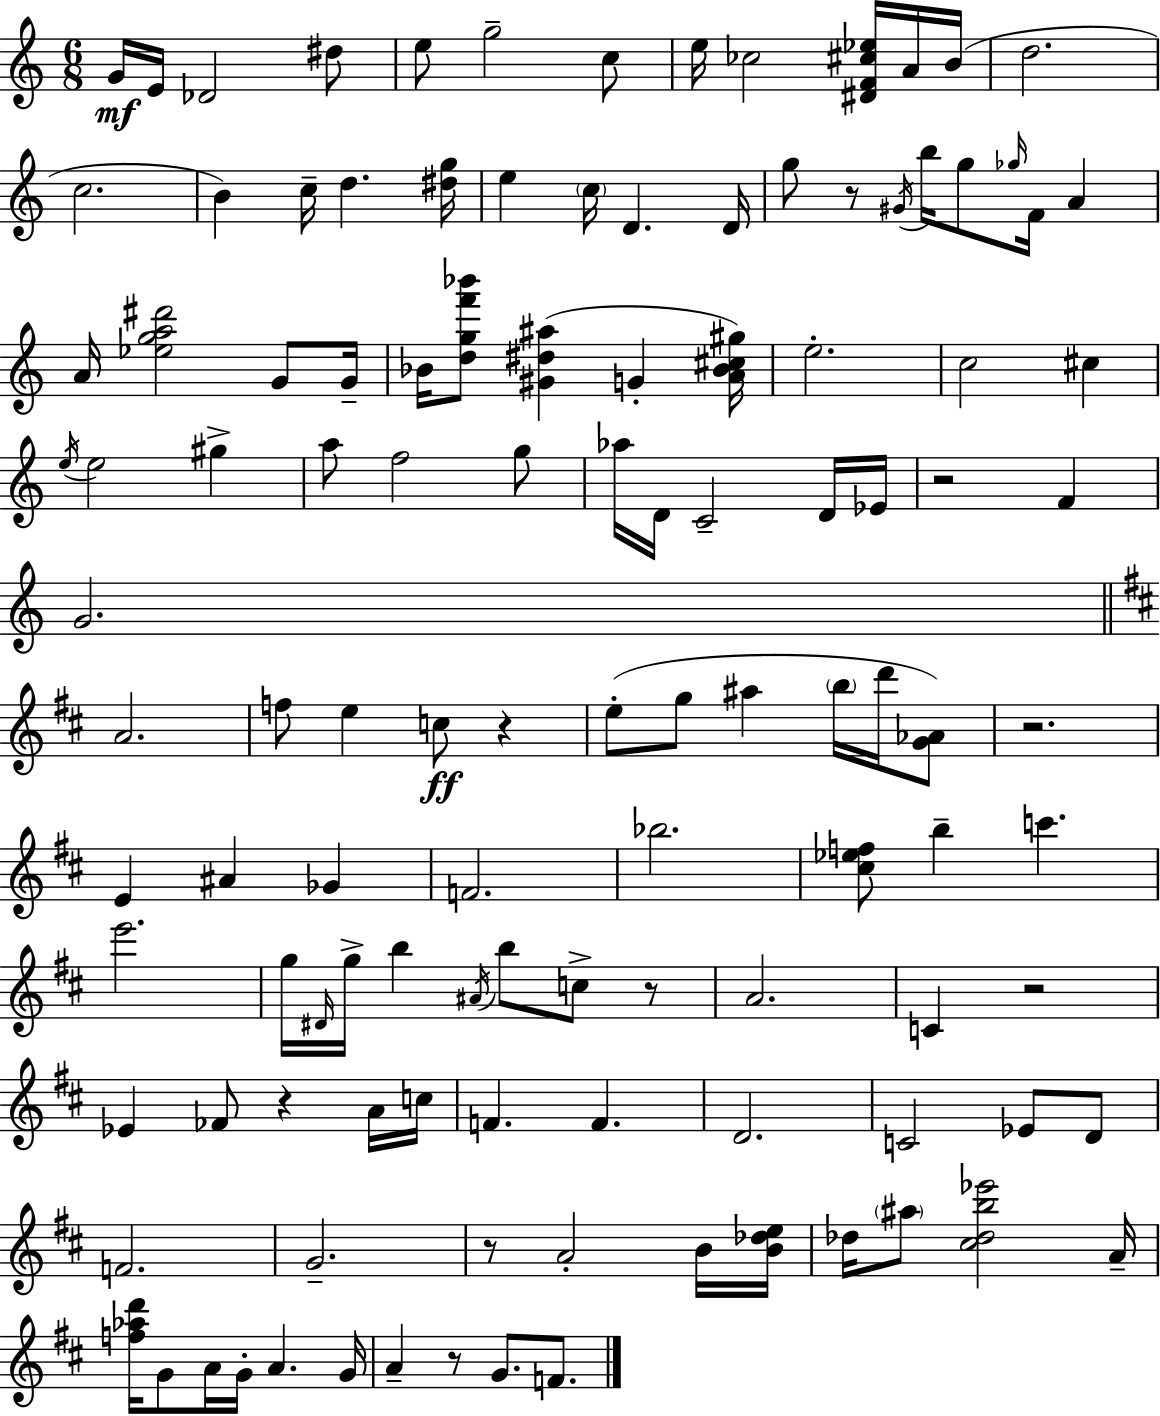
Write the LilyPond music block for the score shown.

{
  \clef treble
  \numericTimeSignature
  \time 6/8
  \key a \minor
  g'16\mf e'16 des'2 dis''8 | e''8 g''2-- c''8 | e''16 ces''2 <dis' f' cis'' ees''>16 a'16 b'16( | d''2. | \break c''2. | b'4) c''16-- d''4. <dis'' g''>16 | e''4 \parenthesize c''16 d'4. d'16 | g''8 r8 \acciaccatura { gis'16 } b''16 g''8 \grace { ges''16 } f'16 a'4 | \break a'16 <ees'' g'' a'' dis'''>2 g'8 g'16-- | bes'16 <d'' g'' f''' bes'''>8 <gis' dis'' ais''>4( g'4-. <a' bes' cis'' gis''>16) | e''2.-. | c''2 cis''4 | \break \acciaccatura { e''16 } e''2 gis''4-> | a''8 f''2 g''8 | aes''16 d'16 c'2-- d'16 ees'16 | r2 f'4 | \break g'2. | \bar "||" \break \key b \minor a'2. | f''8 e''4 c''8\ff r4 | e''8-.( g''8 ais''4 \parenthesize b''16 d'''16 <g' aes'>8) | r2. | \break e'4 ais'4 ges'4 | f'2. | bes''2. | <cis'' ees'' f''>8 b''4-- c'''4. | \break e'''2. | g''16 \grace { dis'16 } g''16-> b''4 \acciaccatura { ais'16 } b''8 c''8-> r8 | a'2. | c'4 r2 | \break ees'4 fes'8 r4 a'16 c''16 | f'4. f'4. | d'2. | c'2 ees'8 d'8 | \break f'2. | g'2.-- | r8 a'2-. b'16 <b' des'' e''>16 | des''16 \parenthesize ais''8 <cis'' des'' b'' ees'''>2 a'16-- | \break <f'' aes'' d'''>16 g'8 a'16 g'16-. a'4. g'16 | a'4-- r8 g'8. f'8. | \bar "|."
}